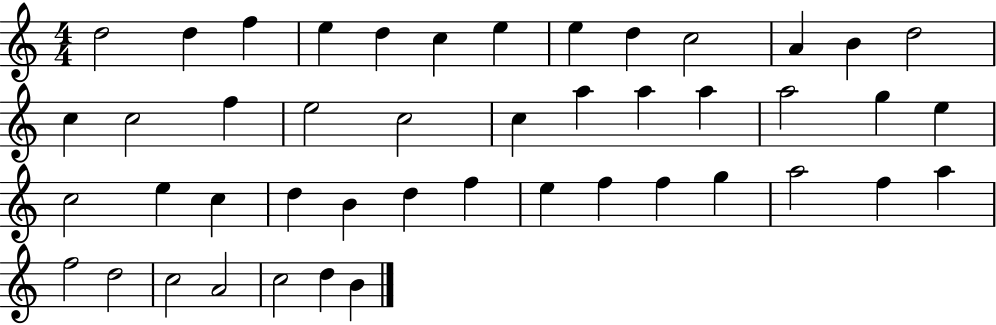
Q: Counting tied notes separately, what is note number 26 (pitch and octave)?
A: C5